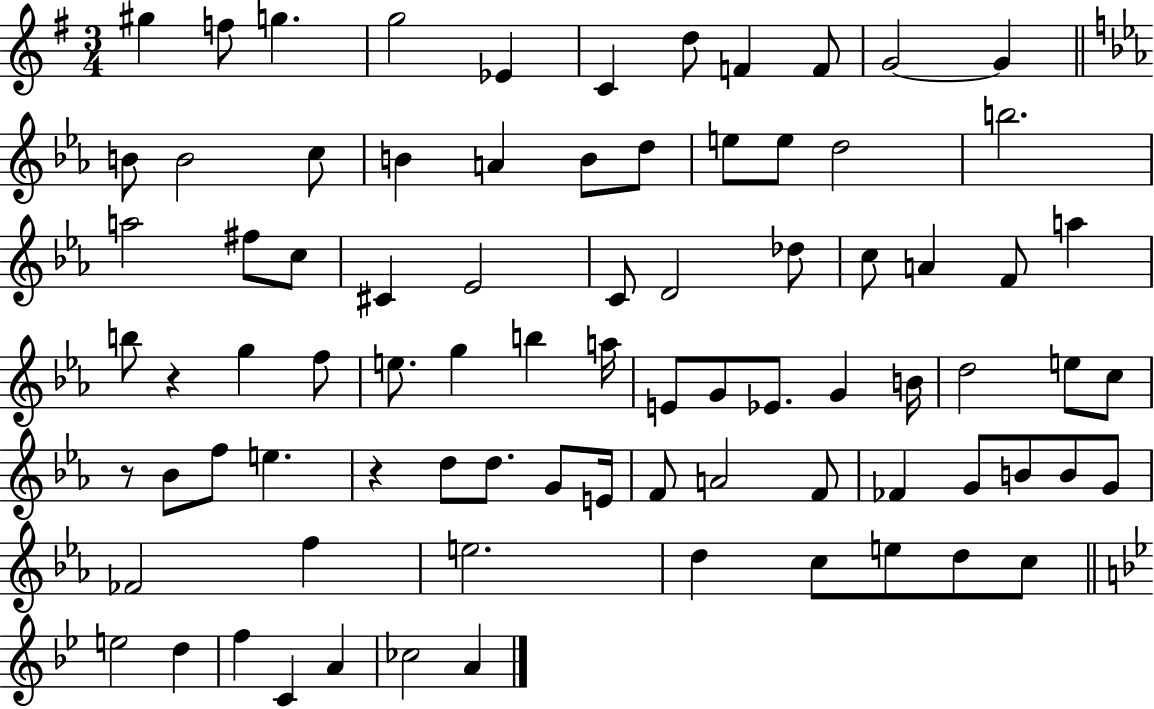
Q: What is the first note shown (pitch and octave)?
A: G#5